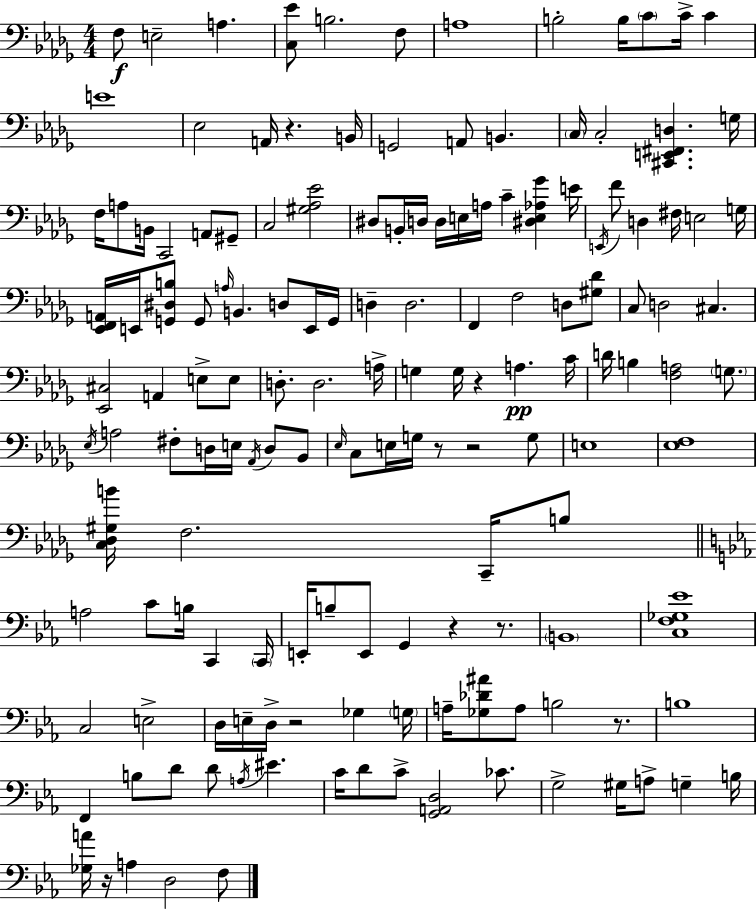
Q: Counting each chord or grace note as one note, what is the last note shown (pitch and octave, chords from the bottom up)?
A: F3